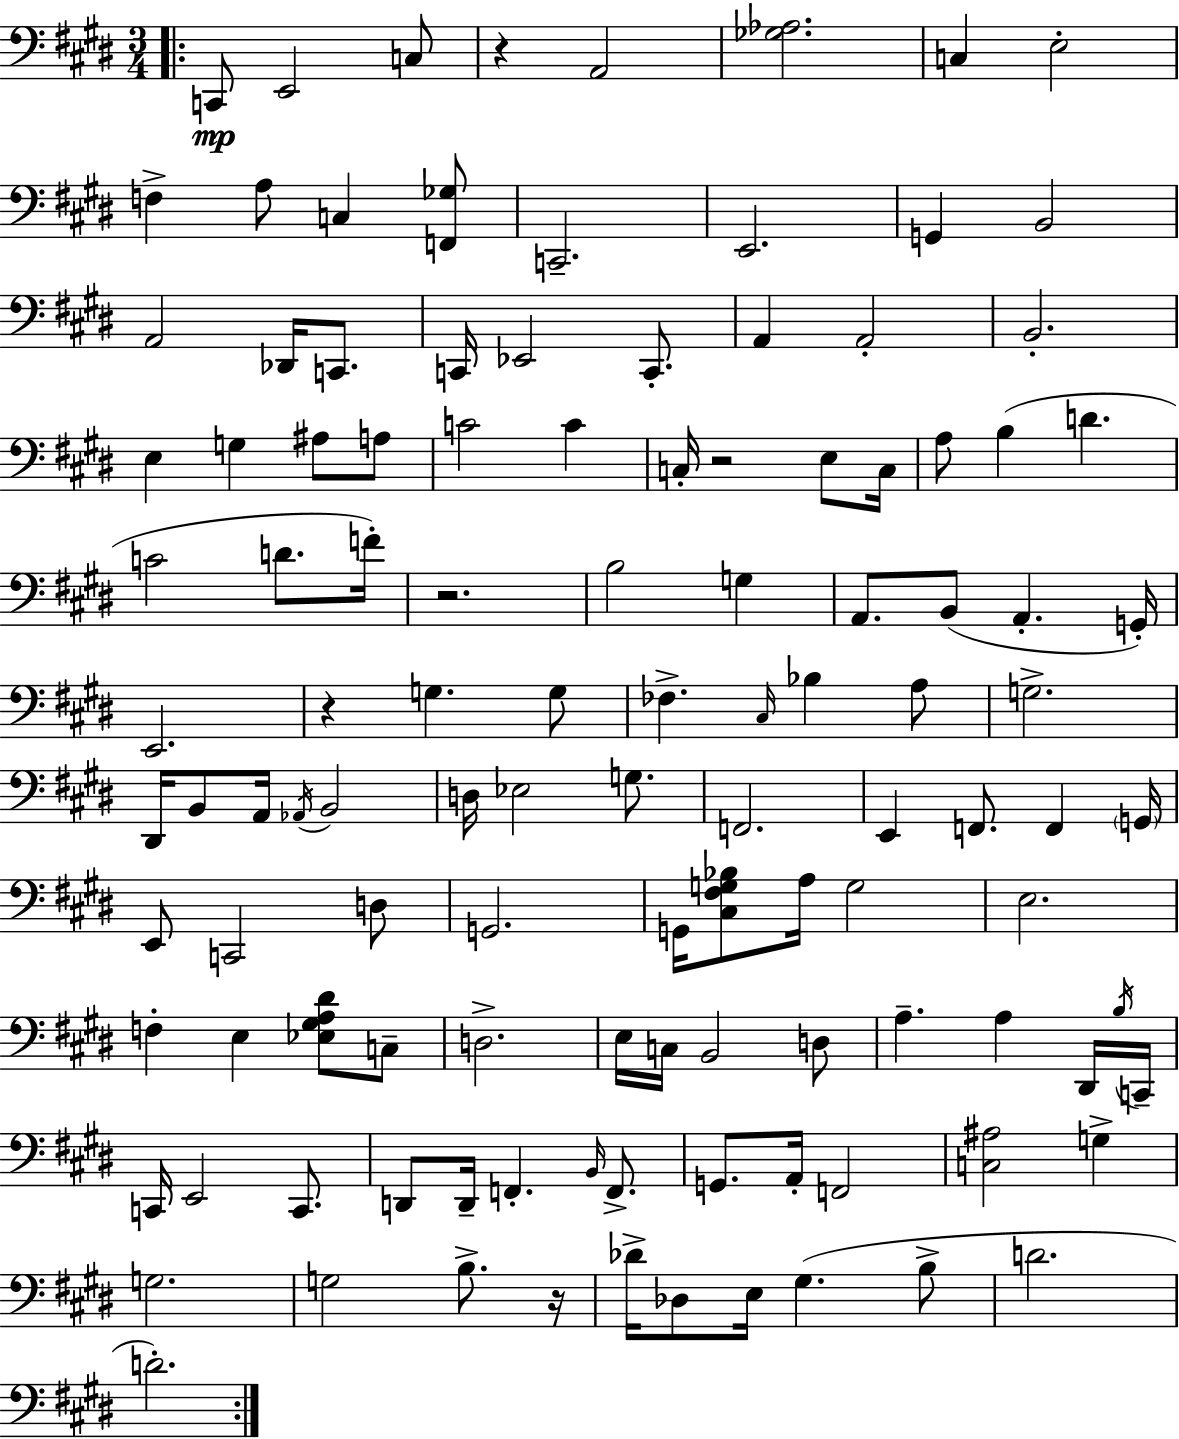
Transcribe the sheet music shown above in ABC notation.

X:1
T:
M:3/4
L:1/8
K:E clef=bass
|: !mp!=C,, E,,4 =C, | z2 A,,4 | [_G,_A,]6 | =C,2 .E,4 |
!accent!=F,2 A, =C,2 [=F,,_G,] | !tenuto!=C,,6 | E,,6 | =G,,2 B,,4 |
A,,4 _D,,/2 =C,,3/2 | =C,,/2 _E,,4 .=C,,3/2 | A,,2 .A,,4 | .B,,6 |
E,2 =G,2 ^A, =A, | =C4 =C2 | .=C,/2 z4 E, =C,/2 | A, (B,2 =D3 |
=C4 =D3/2 .=F/2) | z6 | B,4 =G,2 | A,,3/2 (B,, .A,,3 .=G,,/2) |
E,,6 | z2 =G,3 =G, | !accent!_F,3 {C,/2} _B,2 A, | !accent!=G,6 |
D,,/2 B,, A,,/2 {/_A,,/2} B,,4 | =D,/2 _E,4 =G,3/2 | =F,,6 | E,,2 =F,,3/2 =F,,2 =G,,/2 |
E,, =C,,4 =D, | =G,,6 | =G,,/2 [C,F,=G,_B,] A,/2 =G,4 | E,6 |
.=F,2 E,2 [_E,G,A,D] !tenuto!=C, | !accent!=D,6 | E,/2 =C,/2 B,,4 =D, | !tenuto!A,3 A,2 D,,/2 {/B,/2} !tenuto!=C,,/2 |
=C,,/2 E,,4 =C,,3/2 | =D,, !tenuto!=D,,/2 .=F,,3 {B,,/2} !accent!=F,,3/2 | =G,,3/2 .A,,/2 =F,,4 | [=C,^A,]4 !accent!=G,2 |
=G,6 | =G,4 !accent!B,3/2 z/2 | !accent!_D/2 _D, E,/2 (G,3 !accent!B, | =D6 |
.=D6) :|